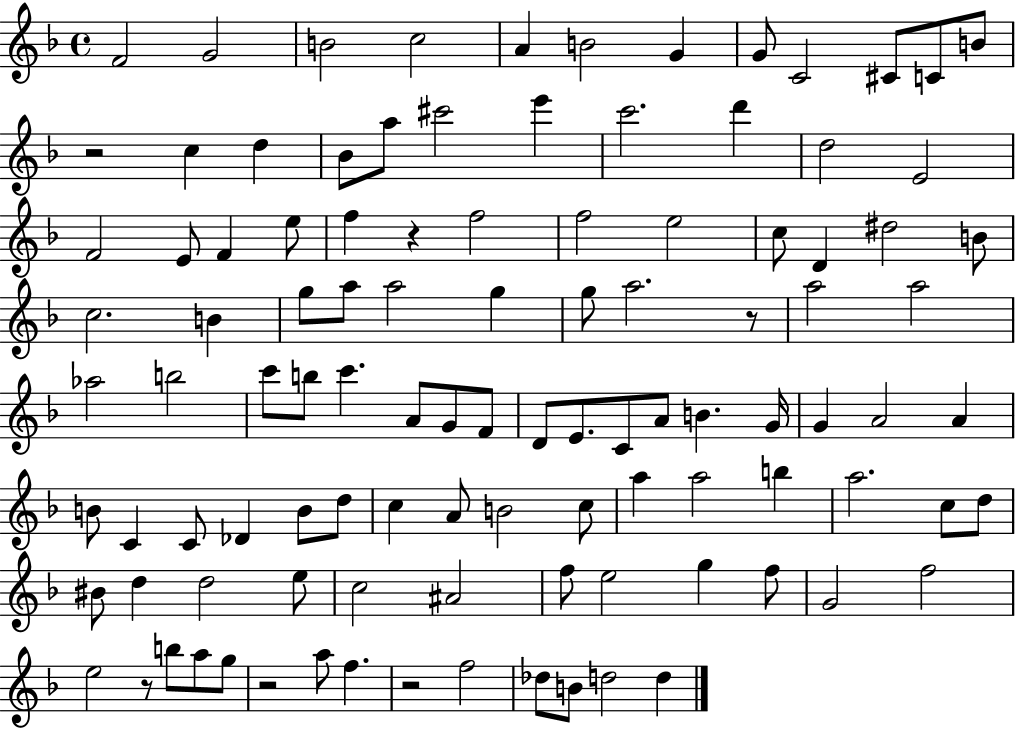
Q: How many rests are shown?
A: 6